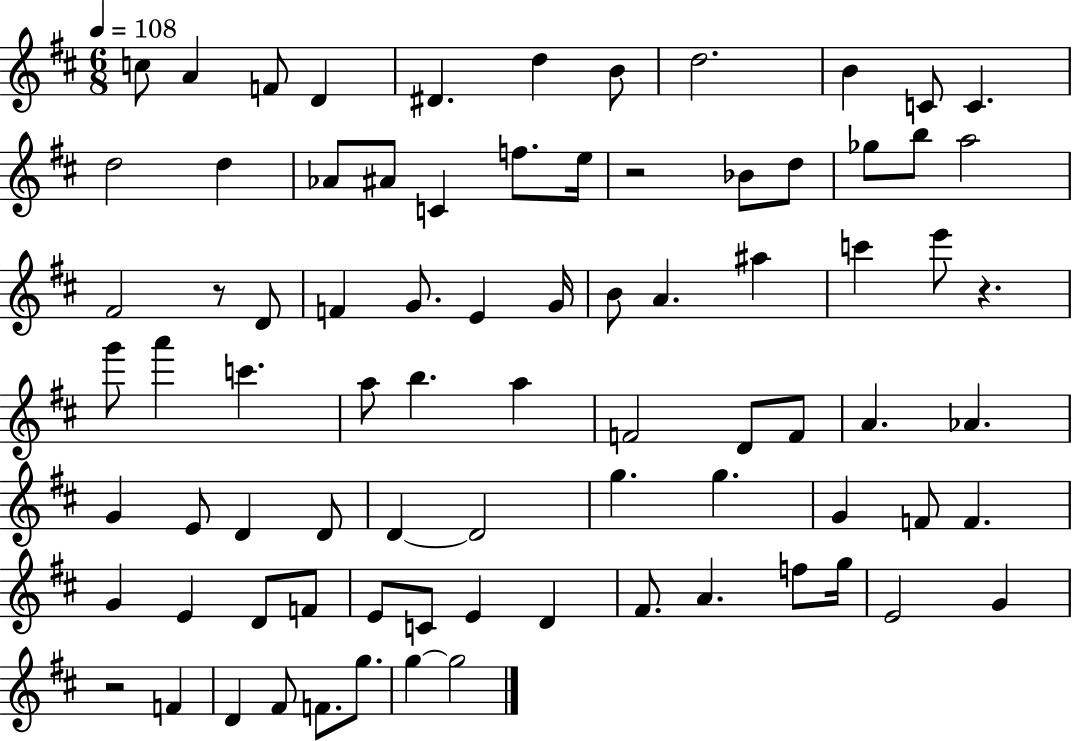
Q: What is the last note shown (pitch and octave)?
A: G5